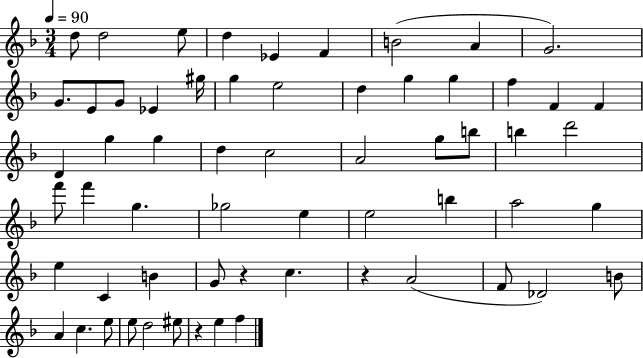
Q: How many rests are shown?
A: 3